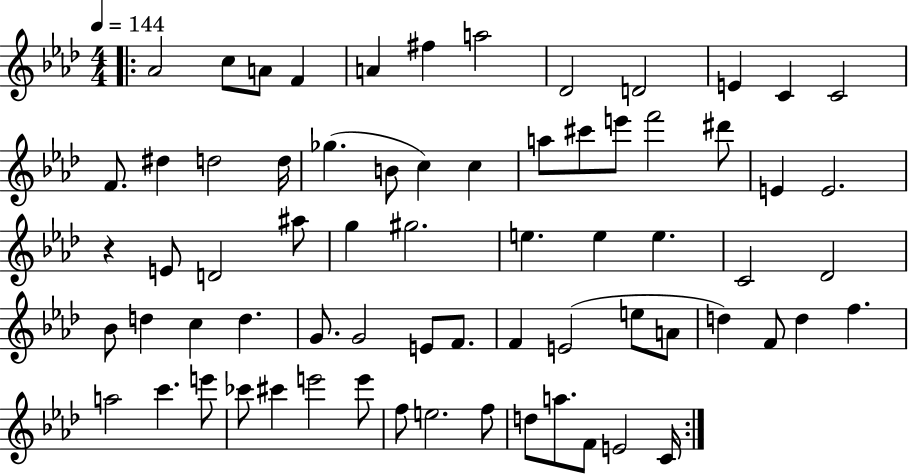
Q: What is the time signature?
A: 4/4